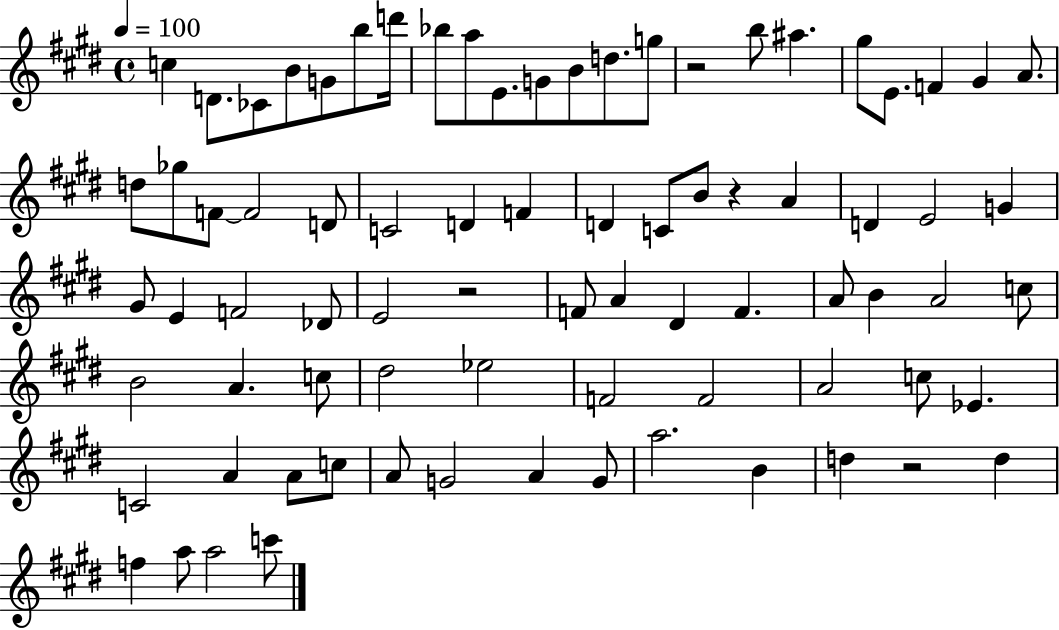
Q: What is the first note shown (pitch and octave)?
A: C5